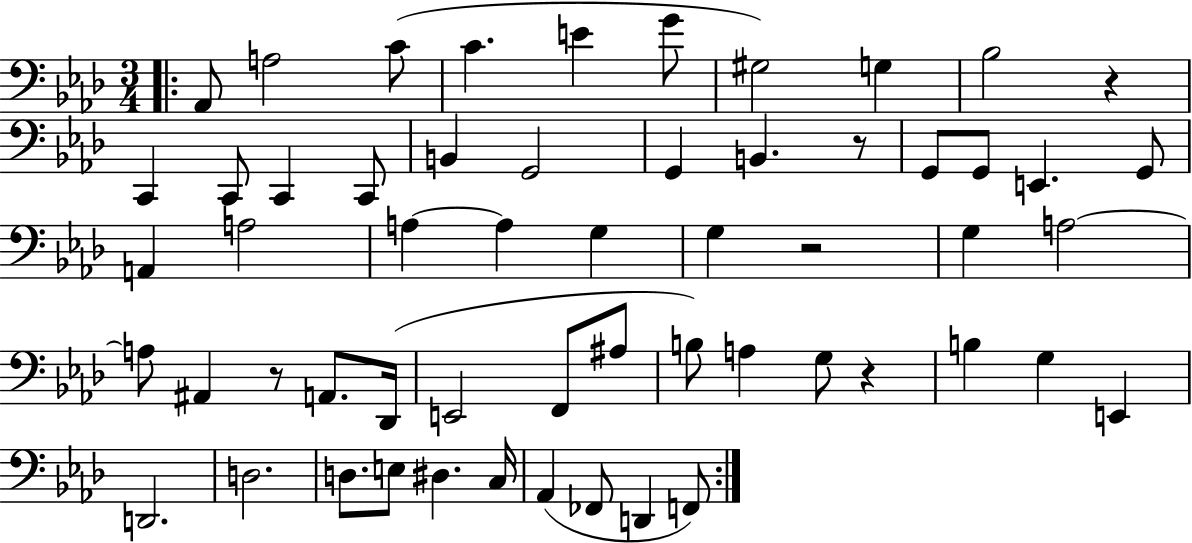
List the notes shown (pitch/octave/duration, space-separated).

Ab2/e A3/h C4/e C4/q. E4/q G4/e G#3/h G3/q Bb3/h R/q C2/q C2/e C2/q C2/e B2/q G2/h G2/q B2/q. R/e G2/e G2/e E2/q. G2/e A2/q A3/h A3/q A3/q G3/q G3/q R/h G3/q A3/h A3/e A#2/q R/e A2/e. Db2/s E2/h F2/e A#3/e B3/e A3/q G3/e R/q B3/q G3/q E2/q D2/h. D3/h. D3/e. E3/e D#3/q. C3/s Ab2/q Fb2/e D2/q F2/e